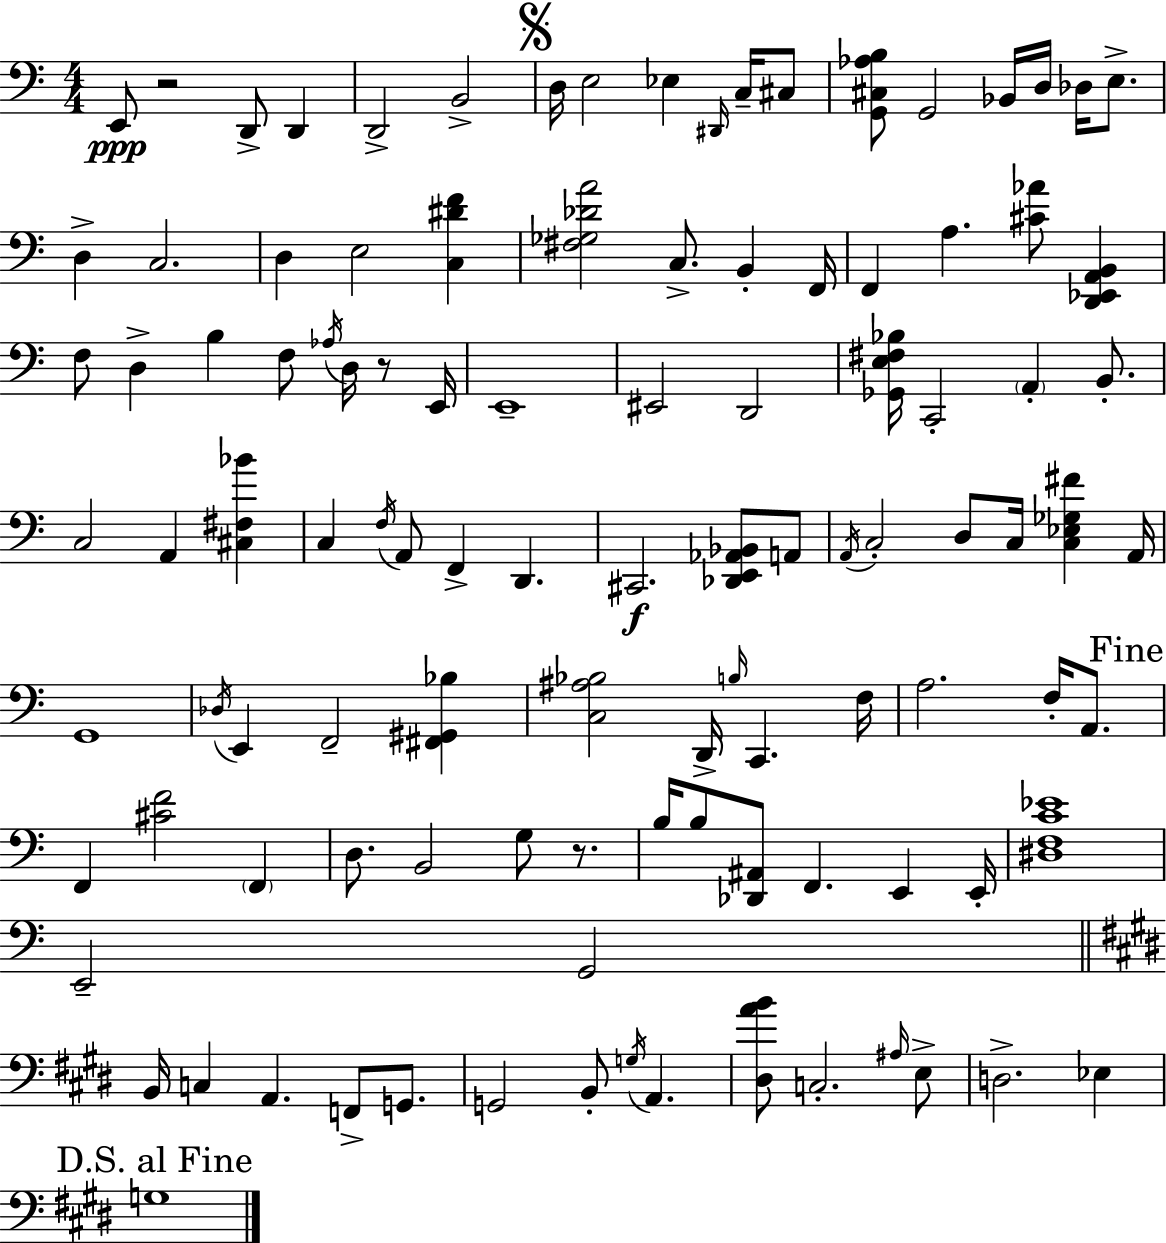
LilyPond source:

{
  \clef bass
  \numericTimeSignature
  \time 4/4
  \key a \minor
  e,8\ppp r2 d,8-> d,4 | d,2-> b,2-> | \mark \markup { \musicglyph "scripts.segno" } d16 e2 ees4 \grace { dis,16 } c16-- cis8 | <g, cis aes b>8 g,2 bes,16 d16 des16 e8.-> | \break d4-> c2. | d4 e2 <c dis' f'>4 | <fis ges des' a'>2 c8.-> b,4-. f,16 | f,4 a4. <cis' aes'>8 <d, ees, a, b,>4 | \break f8 d4-> b4 f8 \acciaccatura { aes16 } d16 r8 e,16 | e,1-- | eis,2 d,2 | <ges, e fis bes>16 c,2-. \parenthesize a,4-. b,8.-. | \break c2 a,4 <cis fis bes'>4 | c4 \acciaccatura { f16 } a,8 f,4-> d,4. | cis,2.\f <des, e, aes, bes,>8 a,8 | \acciaccatura { a,16 } c2-. d8 c16 <c ees ges fis'>4 a,16 | \break g,1 | \acciaccatura { des16 } e,4 f,2-- <fis, gis, bes>4 | <c ais bes>2 d,16-> \grace { b16 } c,4. f16 | a2. f16-. a,8. | \break \once \override Score.RehearsalMark.break-visibility = #begin-of-line-invisible \once \override Score.RehearsalMark.self-alignment-X = #RIGHT \mark "Fine" f,4 <cis' f'>2 \parenthesize f,4 | d8. b,2 g8 r8. | b16 b8 <des, ais,>8 f,4. e,4 e,16-. | <dis f c' ees'>1 | \break e,2-- g,2 | \bar "||" \break \key e \major b,16 c4 a,4. f,8-> g,8. | g,2 b,8-. \acciaccatura { g16 } a,4. | <dis a' b'>8 c2.-. \grace { ais16 } e8-> | d2.-> ees4 | \break g1 | \once \override Score.RehearsalMark.break-visibility = #begin-of-line-invisible \once \override Score.RehearsalMark.self-alignment-X = #RIGHT \mark "D.S. al Fine" \bar "|."
}